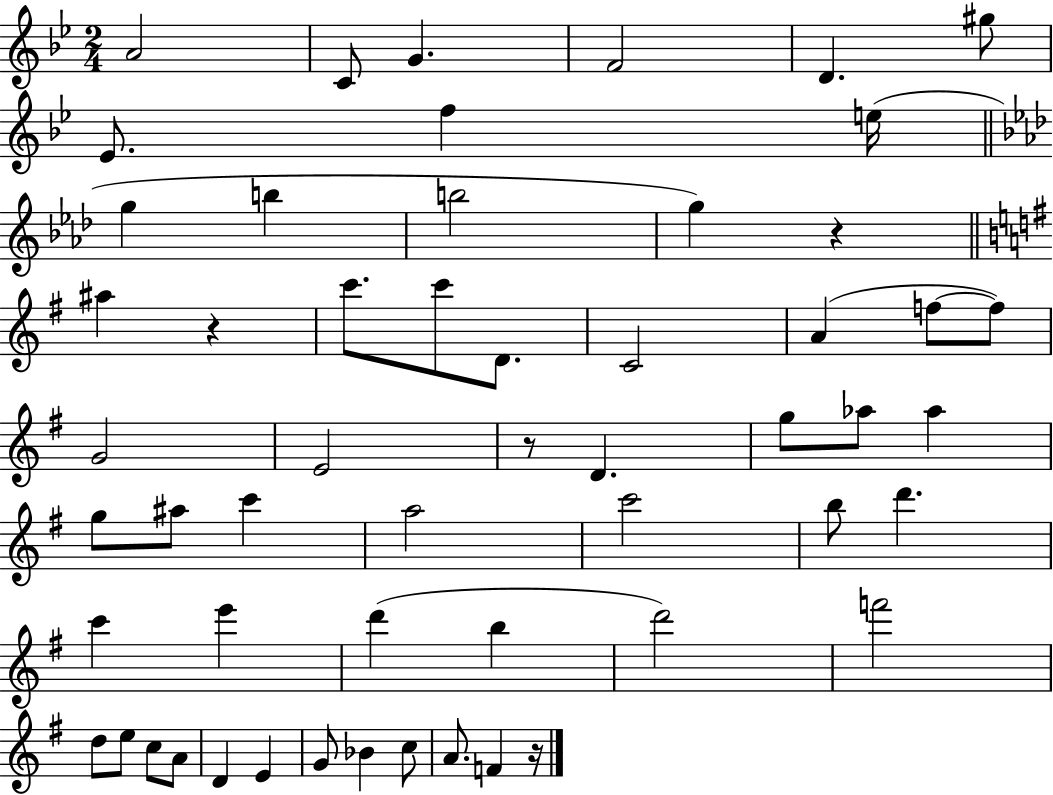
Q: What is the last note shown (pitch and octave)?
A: F4